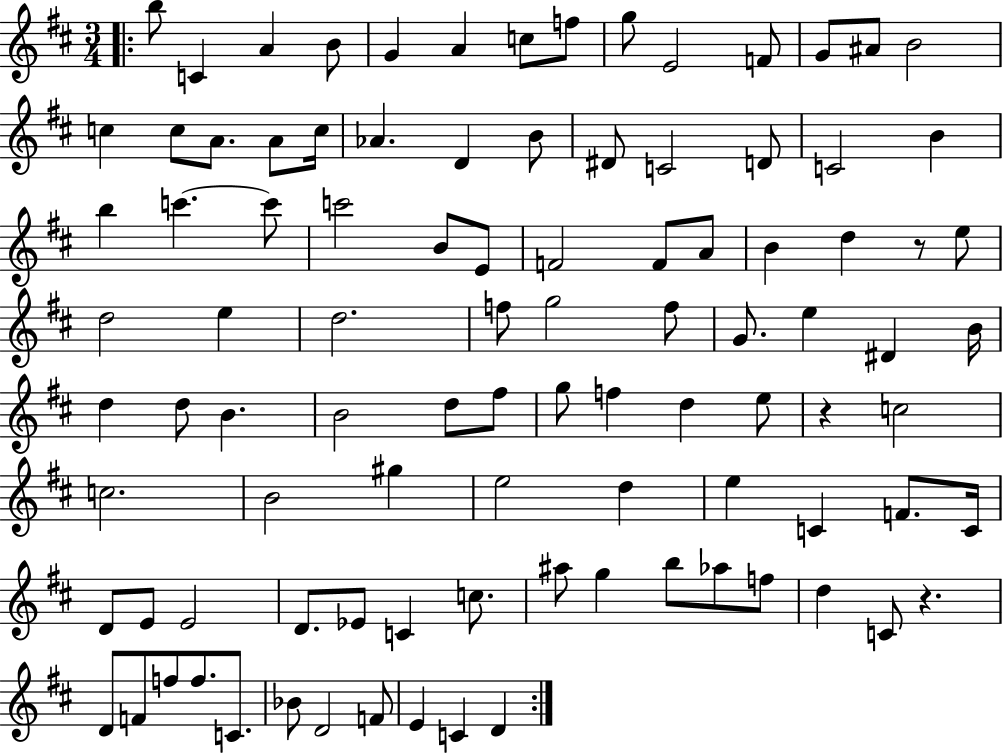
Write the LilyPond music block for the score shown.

{
  \clef treble
  \numericTimeSignature
  \time 3/4
  \key d \major
  \repeat volta 2 { \bar ".|:" b''8 c'4 a'4 b'8 | g'4 a'4 c''8 f''8 | g''8 e'2 f'8 | g'8 ais'8 b'2 | \break c''4 c''8 a'8. a'8 c''16 | aes'4. d'4 b'8 | dis'8 c'2 d'8 | c'2 b'4 | \break b''4 c'''4.~ c'''8 | c'''2 b'8 e'8 | f'2 f'8 a'8 | b'4 d''4 r8 e''8 | \break d''2 e''4 | d''2. | f''8 g''2 f''8 | g'8. e''4 dis'4 b'16 | \break d''4 d''8 b'4. | b'2 d''8 fis''8 | g''8 f''4 d''4 e''8 | r4 c''2 | \break c''2. | b'2 gis''4 | e''2 d''4 | e''4 c'4 f'8. c'16 | \break d'8 e'8 e'2 | d'8. ees'8 c'4 c''8. | ais''8 g''4 b''8 aes''8 f''8 | d''4 c'8 r4. | \break d'8 f'8 f''8 f''8. c'8. | bes'8 d'2 f'8 | e'4 c'4 d'4 | }
}